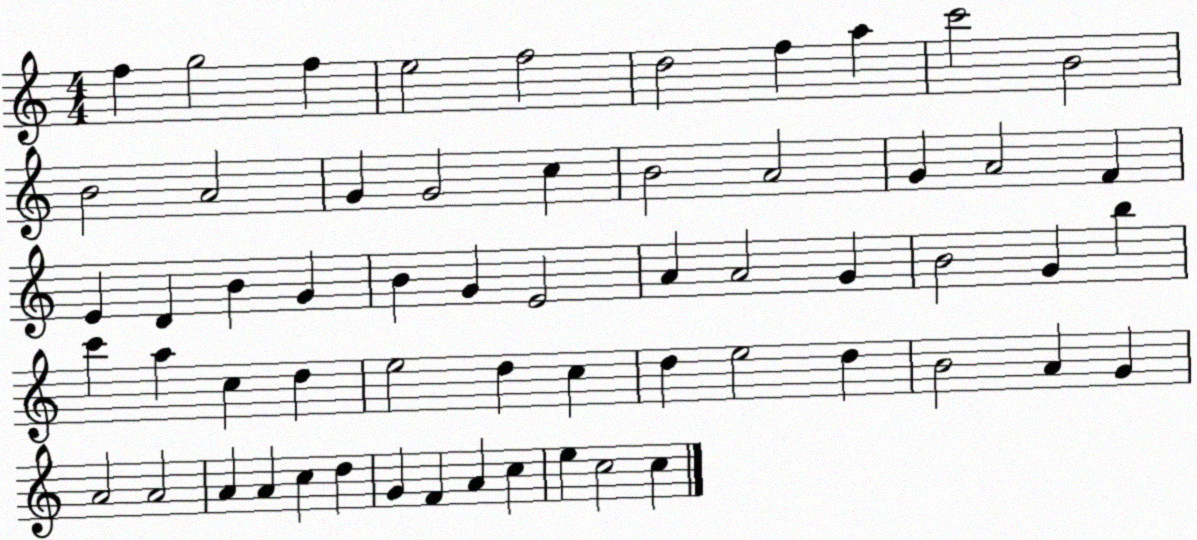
X:1
T:
M:4/4
L:1/8
K:C
f2 g4 f2 | e4 f4 | d4 f2 a2 | c'4 B4 |
B4 A4 | G2 G4 c2 | B4 A4 | G2 A4 F2 |
E2 D2 B2 G2 | B2 G2 E4 | A2 A4 G2 | B4 G2 b2 |
c'2 a2 c2 d2 | e4 d2 c2 | d2 e4 d2 | B4 A2 G2 |
A4 A4 | A2 A2 c2 d2 | G2 F2 A2 c2 | e2 c4 c2 |]